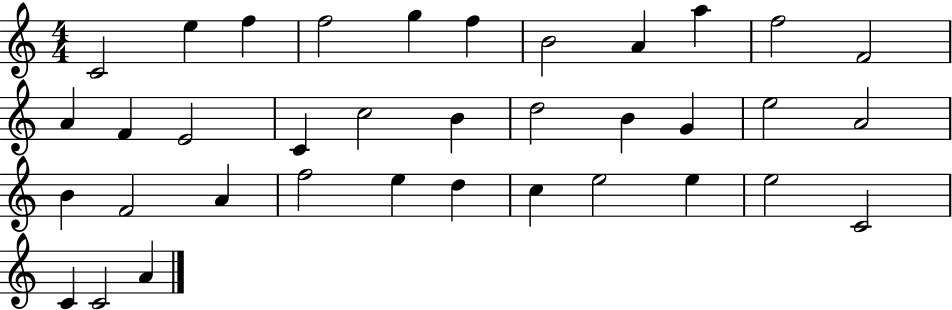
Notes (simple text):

C4/h E5/q F5/q F5/h G5/q F5/q B4/h A4/q A5/q F5/h F4/h A4/q F4/q E4/h C4/q C5/h B4/q D5/h B4/q G4/q E5/h A4/h B4/q F4/h A4/q F5/h E5/q D5/q C5/q E5/h E5/q E5/h C4/h C4/q C4/h A4/q